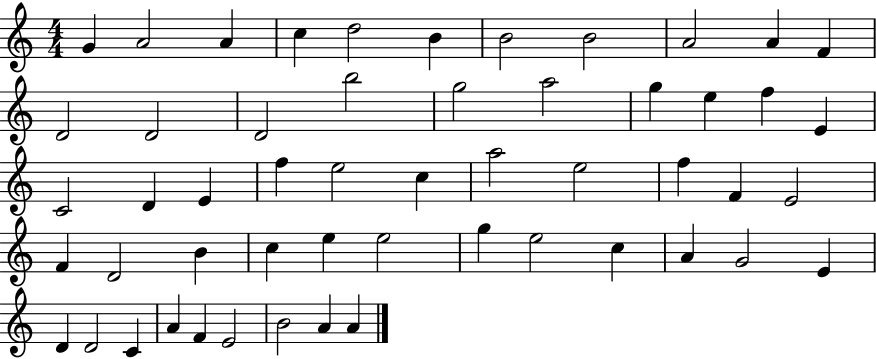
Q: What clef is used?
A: treble